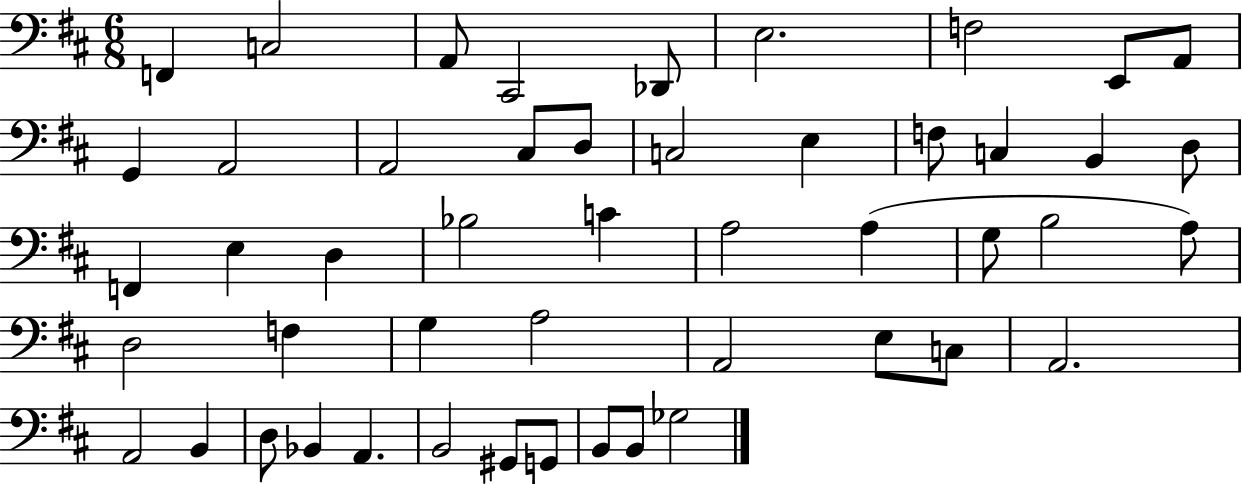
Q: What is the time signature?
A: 6/8